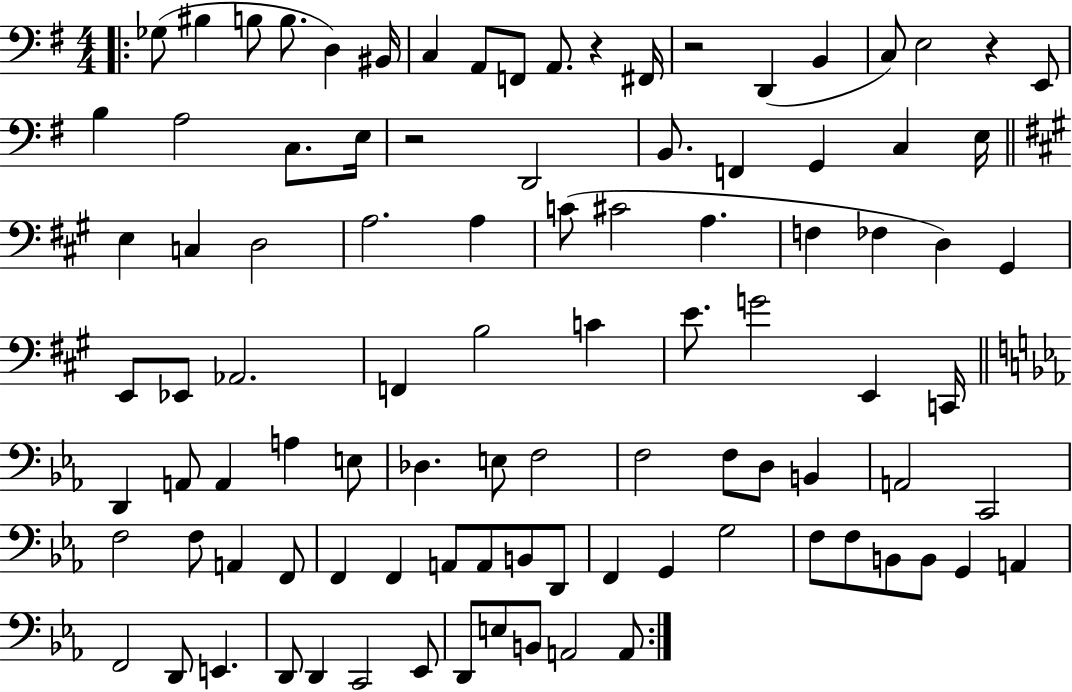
Gb3/e B#3/q B3/e B3/e. D3/q B#2/s C3/q A2/e F2/e A2/e. R/q F#2/s R/h D2/q B2/q C3/e E3/h R/q E2/e B3/q A3/h C3/e. E3/s R/h D2/h B2/e. F2/q G2/q C3/q E3/s E3/q C3/q D3/h A3/h. A3/q C4/e C#4/h A3/q. F3/q Fb3/q D3/q G#2/q E2/e Eb2/e Ab2/h. F2/q B3/h C4/q E4/e. G4/h E2/q C2/s D2/q A2/e A2/q A3/q E3/e Db3/q. E3/e F3/h F3/h F3/e D3/e B2/q A2/h C2/h F3/h F3/e A2/q F2/e F2/q F2/q A2/e A2/e B2/e D2/e F2/q G2/q G3/h F3/e F3/e B2/e B2/e G2/q A2/q F2/h D2/e E2/q. D2/e D2/q C2/h Eb2/e D2/e E3/e B2/e A2/h A2/e